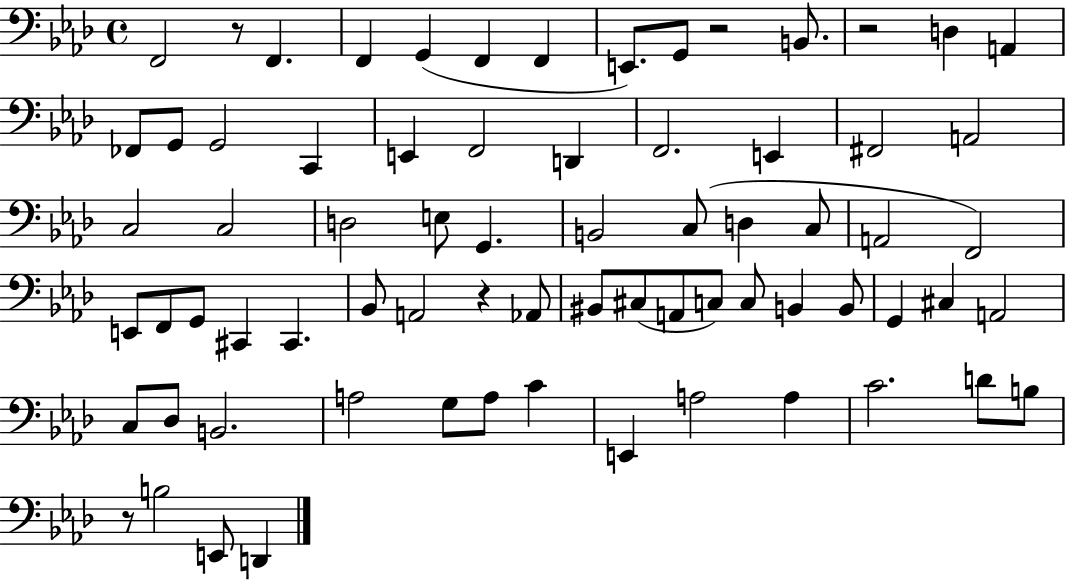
{
  \clef bass
  \time 4/4
  \defaultTimeSignature
  \key aes \major
  f,2 r8 f,4. | f,4 g,4( f,4 f,4 | e,8.) g,8 r2 b,8. | r2 d4 a,4 | \break fes,8 g,8 g,2 c,4 | e,4 f,2 d,4 | f,2. e,4 | fis,2 a,2 | \break c2 c2 | d2 e8 g,4. | b,2 c8( d4 c8 | a,2 f,2) | \break e,8 f,8 g,8 cis,4 cis,4. | bes,8 a,2 r4 aes,8 | bis,8 cis8( a,8 c8) c8 b,4 b,8 | g,4 cis4 a,2 | \break c8 des8 b,2. | a2 g8 a8 c'4 | e,4 a2 a4 | c'2. d'8 b8 | \break r8 b2 e,8 d,4 | \bar "|."
}